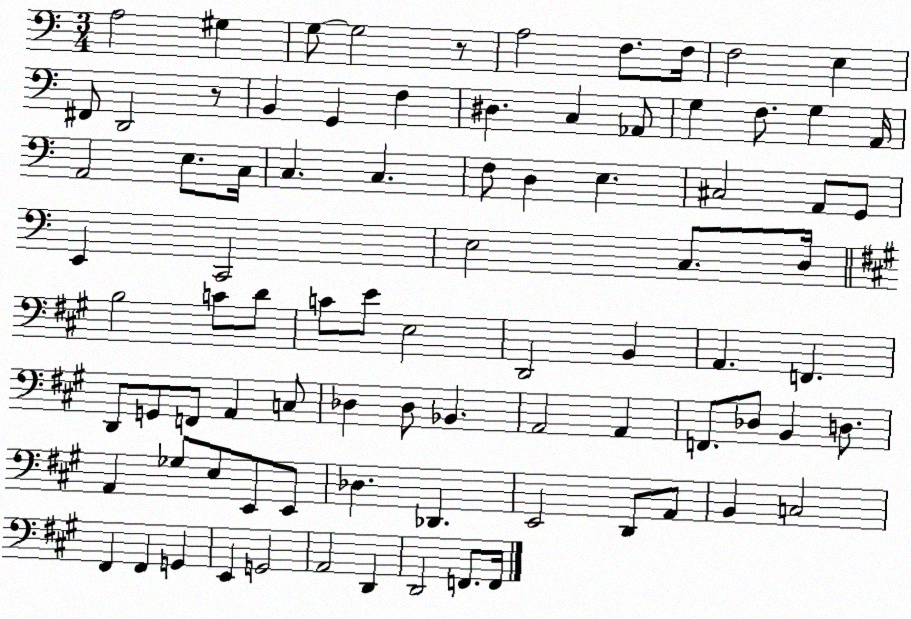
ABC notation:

X:1
T:
M:3/4
L:1/8
K:C clef=bass
A,4 ^G,2 | G,- G,4 z | A,4 F,3/2 F,/2 | F,4 E,2 |
^F,, D,,4 z | B,,2 G,,2 F,2 | ^D,3 C,2 _A,, | G,2 F,3/2 G,2 A,,/2 |
A,,4 E,3/2 C,/2 | C,3 C,3 | F, D,2 E,3 | ^C,4 A,, G,, |
E,,2 C,,4 | E,4 C,3/2 D,/2 ||
K:A clef=bass
B,4 =C D | =C E E,4 | D,,4 B,,2 | A,,3 =F,,3 |
D,, =G,, =F,, A,,2 =C, | _D,2 _D, _B,,3 | A,,4 A,,2 | =F,,3/2 _D, B,,2 =D,3/2 |
A,,2 _G, E, E,, E,, | _D,3 _D,,3 | E,,4 D,, A,, | B,,2 =C,4 |
F,,2 F,,2 =G,,2 | E,,2 =G,,4 | A,,4 D,,2 | D,,4 =F,,3/2 =F,,/2 |]